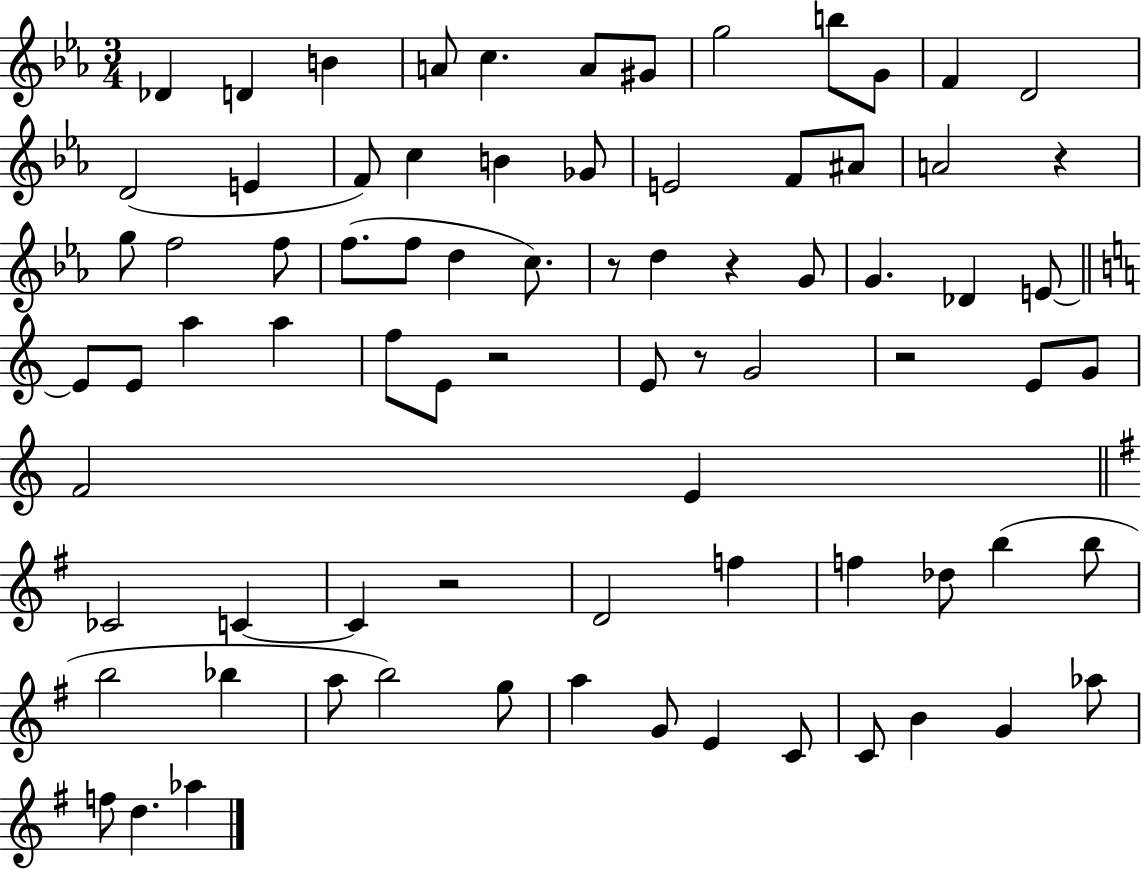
X:1
T:
M:3/4
L:1/8
K:Eb
_D2 =D2 =B2 | =A c3 =A ^G | g4 =b G | F2 D4 |
(D4 =E2 | F) c2 =B2 _G | =E4 F ^A | =A4 z2 |
g f4 f | (f3/2 f d2 c3/2) | z d2 z2 G | G3 _D2 =E- ||
K:C
E E a2 a2 | f E z4 | E z G4 | z4 E G |
F4 E2 ||
K:Em
_C4 =C2- | C2 z4 | D4 =f2 | =f2 _d (b2 b |
b4 _b2 | a b4) g | a2 G E2 C | C B2 G2 _a |
=f d3 _a2 |]